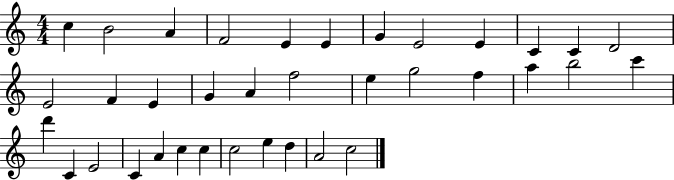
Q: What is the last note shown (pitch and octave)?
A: C5